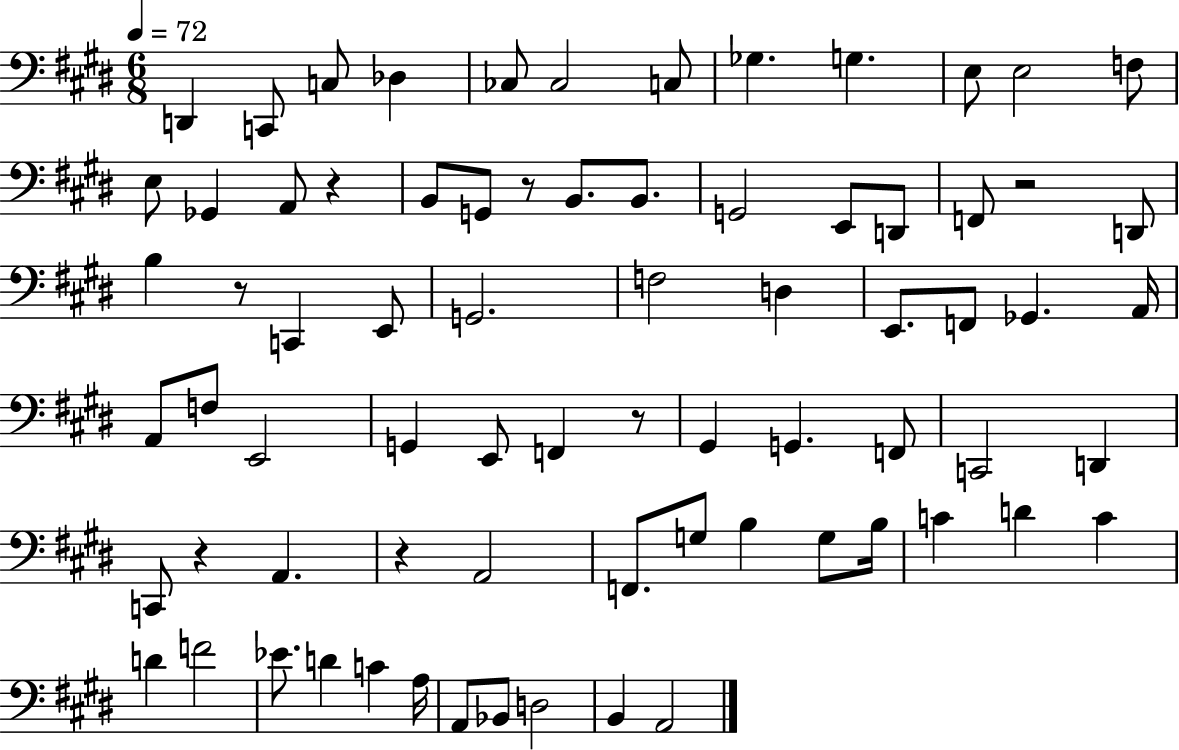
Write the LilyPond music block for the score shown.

{
  \clef bass
  \numericTimeSignature
  \time 6/8
  \key e \major
  \tempo 4 = 72
  d,4 c,8 c8 des4 | ces8 ces2 c8 | ges4. g4. | e8 e2 f8 | \break e8 ges,4 a,8 r4 | b,8 g,8 r8 b,8. b,8. | g,2 e,8 d,8 | f,8 r2 d,8 | \break b4 r8 c,4 e,8 | g,2. | f2 d4 | e,8. f,8 ges,4. a,16 | \break a,8 f8 e,2 | g,4 e,8 f,4 r8 | gis,4 g,4. f,8 | c,2 d,4 | \break c,8 r4 a,4. | r4 a,2 | f,8. g8 b4 g8 b16 | c'4 d'4 c'4 | \break d'4 f'2 | ees'8. d'4 c'4 a16 | a,8 bes,8 d2 | b,4 a,2 | \break \bar "|."
}